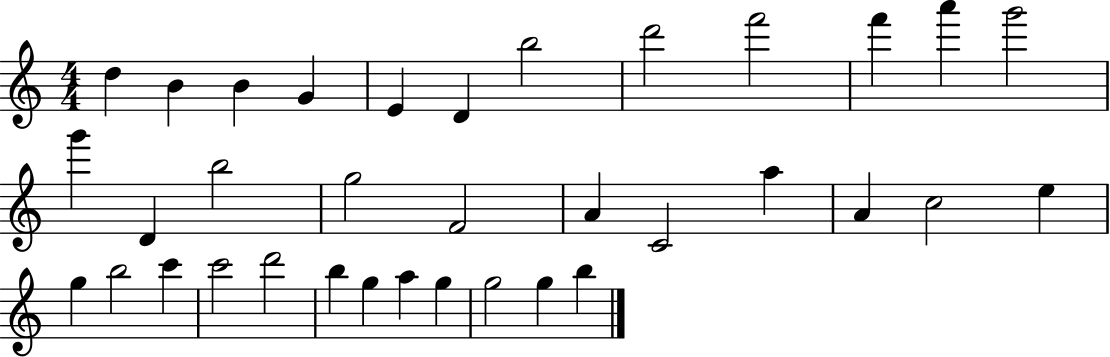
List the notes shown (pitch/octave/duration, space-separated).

D5/q B4/q B4/q G4/q E4/q D4/q B5/h D6/h F6/h F6/q A6/q G6/h G6/q D4/q B5/h G5/h F4/h A4/q C4/h A5/q A4/q C5/h E5/q G5/q B5/h C6/q C6/h D6/h B5/q G5/q A5/q G5/q G5/h G5/q B5/q